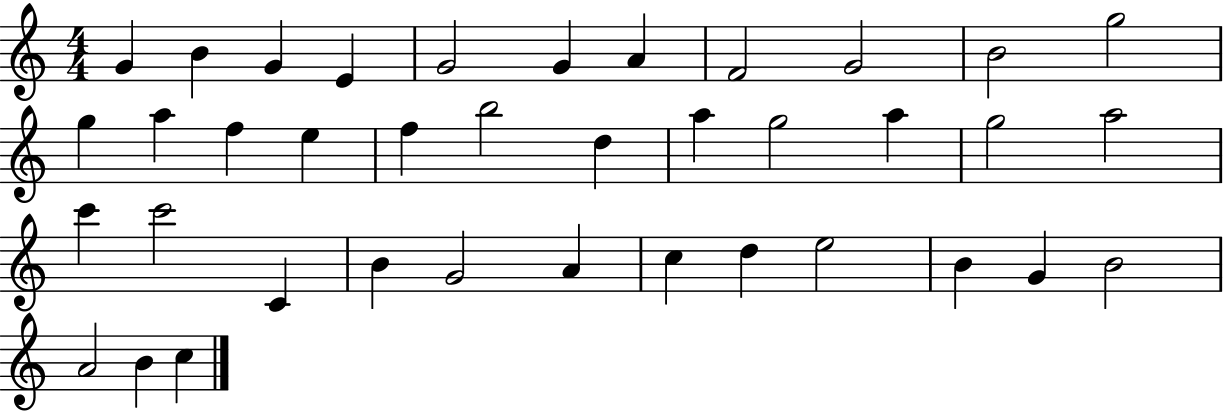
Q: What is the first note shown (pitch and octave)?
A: G4